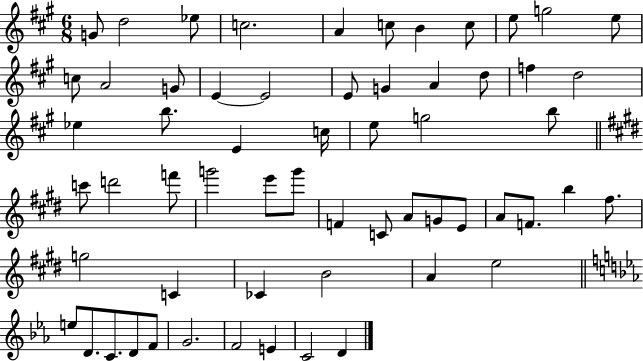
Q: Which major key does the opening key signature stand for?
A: A major